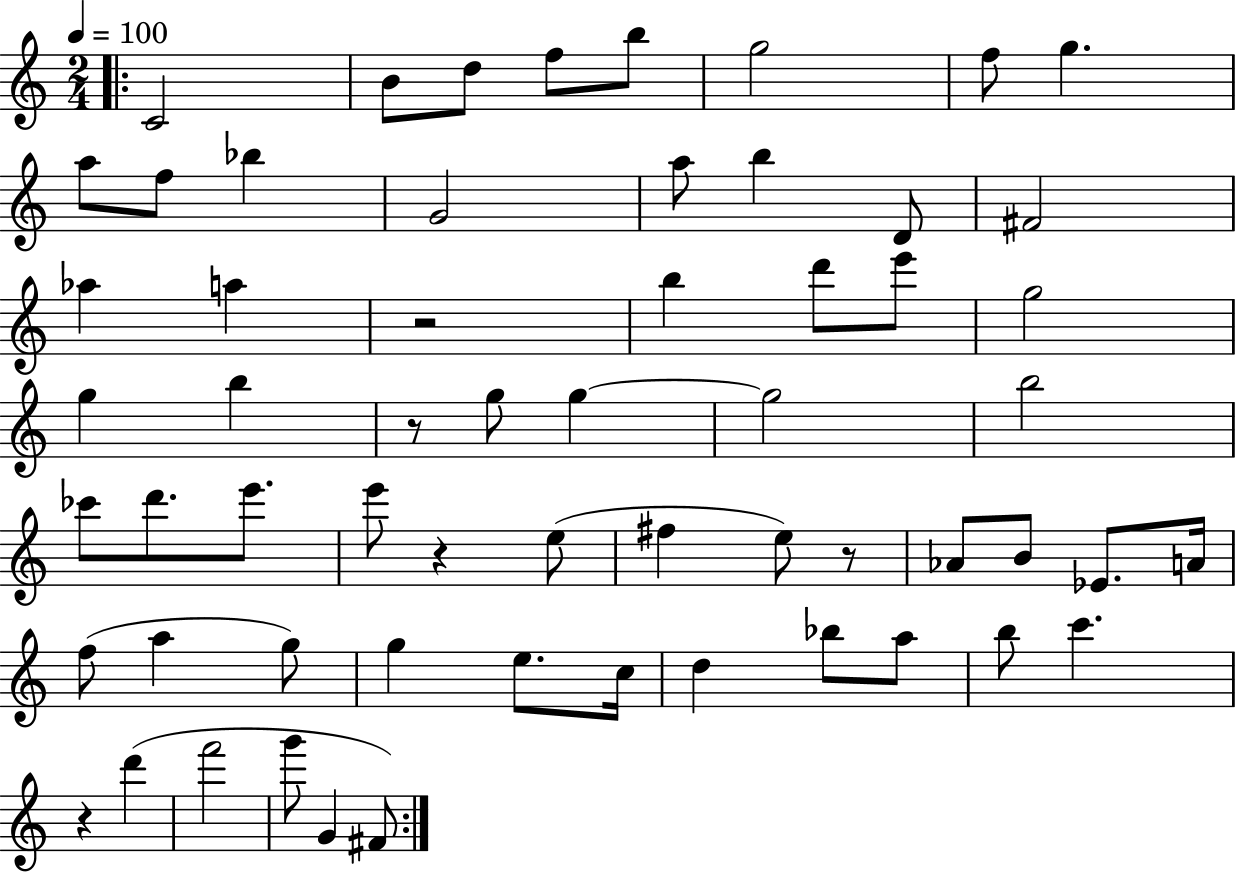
X:1
T:
M:2/4
L:1/8
Q:1/4=100
K:C
|: C4 | B d f b | g4 | f g3 |
a f _b2 | G4 | a b2 D | ^F4 |
_a2 =a2 | z4 | b2 d' e' | g4 |
g2 b2 | z g g2- | g4 | b4 |
_c' d'3/2 e'3/2 | e' z2 (e | ^f2 e) z | _A B _E3/2 =A/2 |
(f a2 g) | g2 e3/2 c/2 | d2 _b a | b c'3 |
z2 (d'2 | f'4 | g' G2 ^F) :|